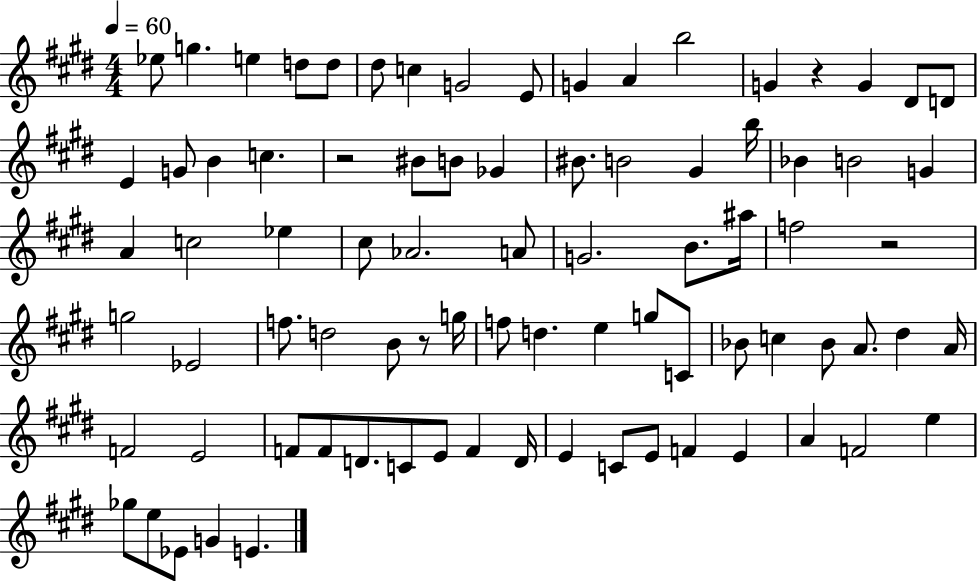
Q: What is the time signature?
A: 4/4